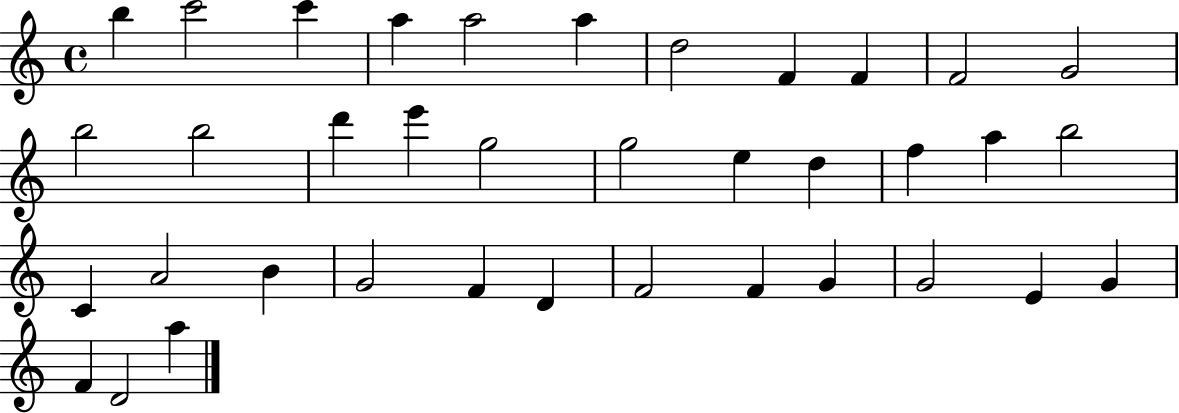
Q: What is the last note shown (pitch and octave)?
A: A5